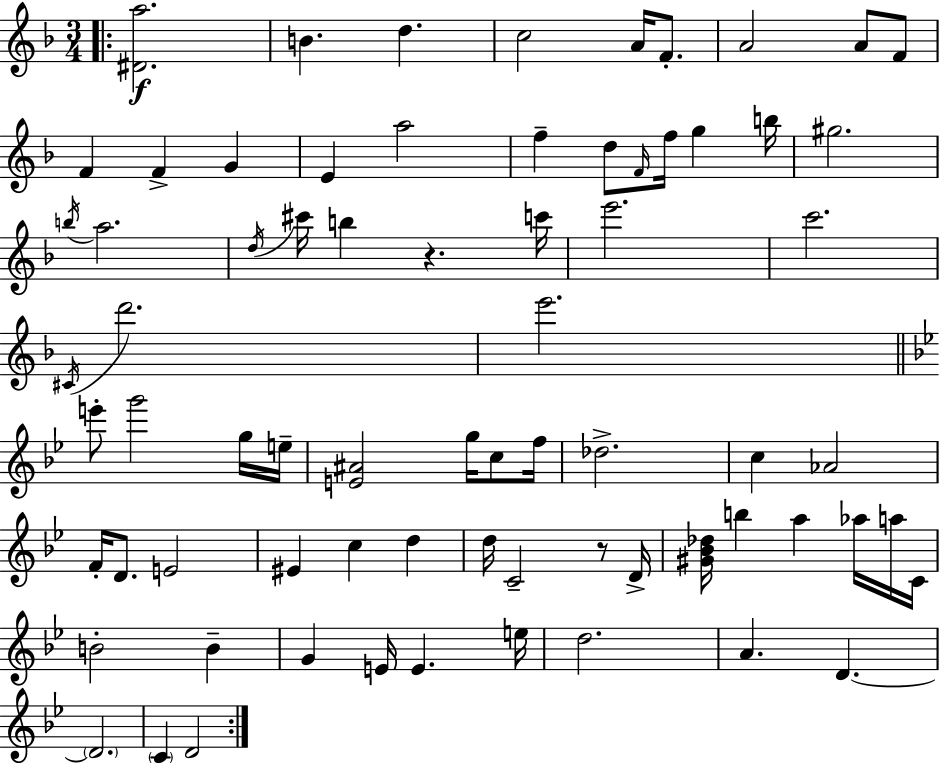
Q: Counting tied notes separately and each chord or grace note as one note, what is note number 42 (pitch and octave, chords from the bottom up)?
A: C5